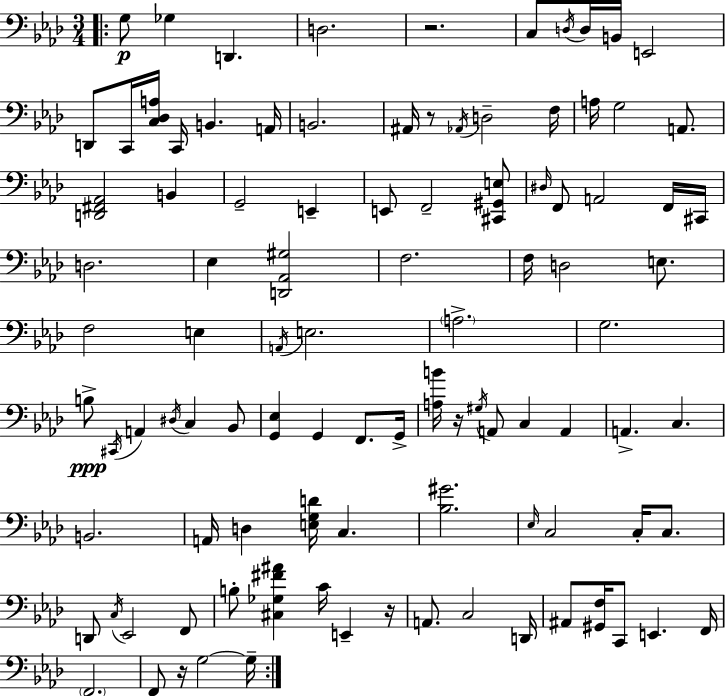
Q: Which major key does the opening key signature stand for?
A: Ab major